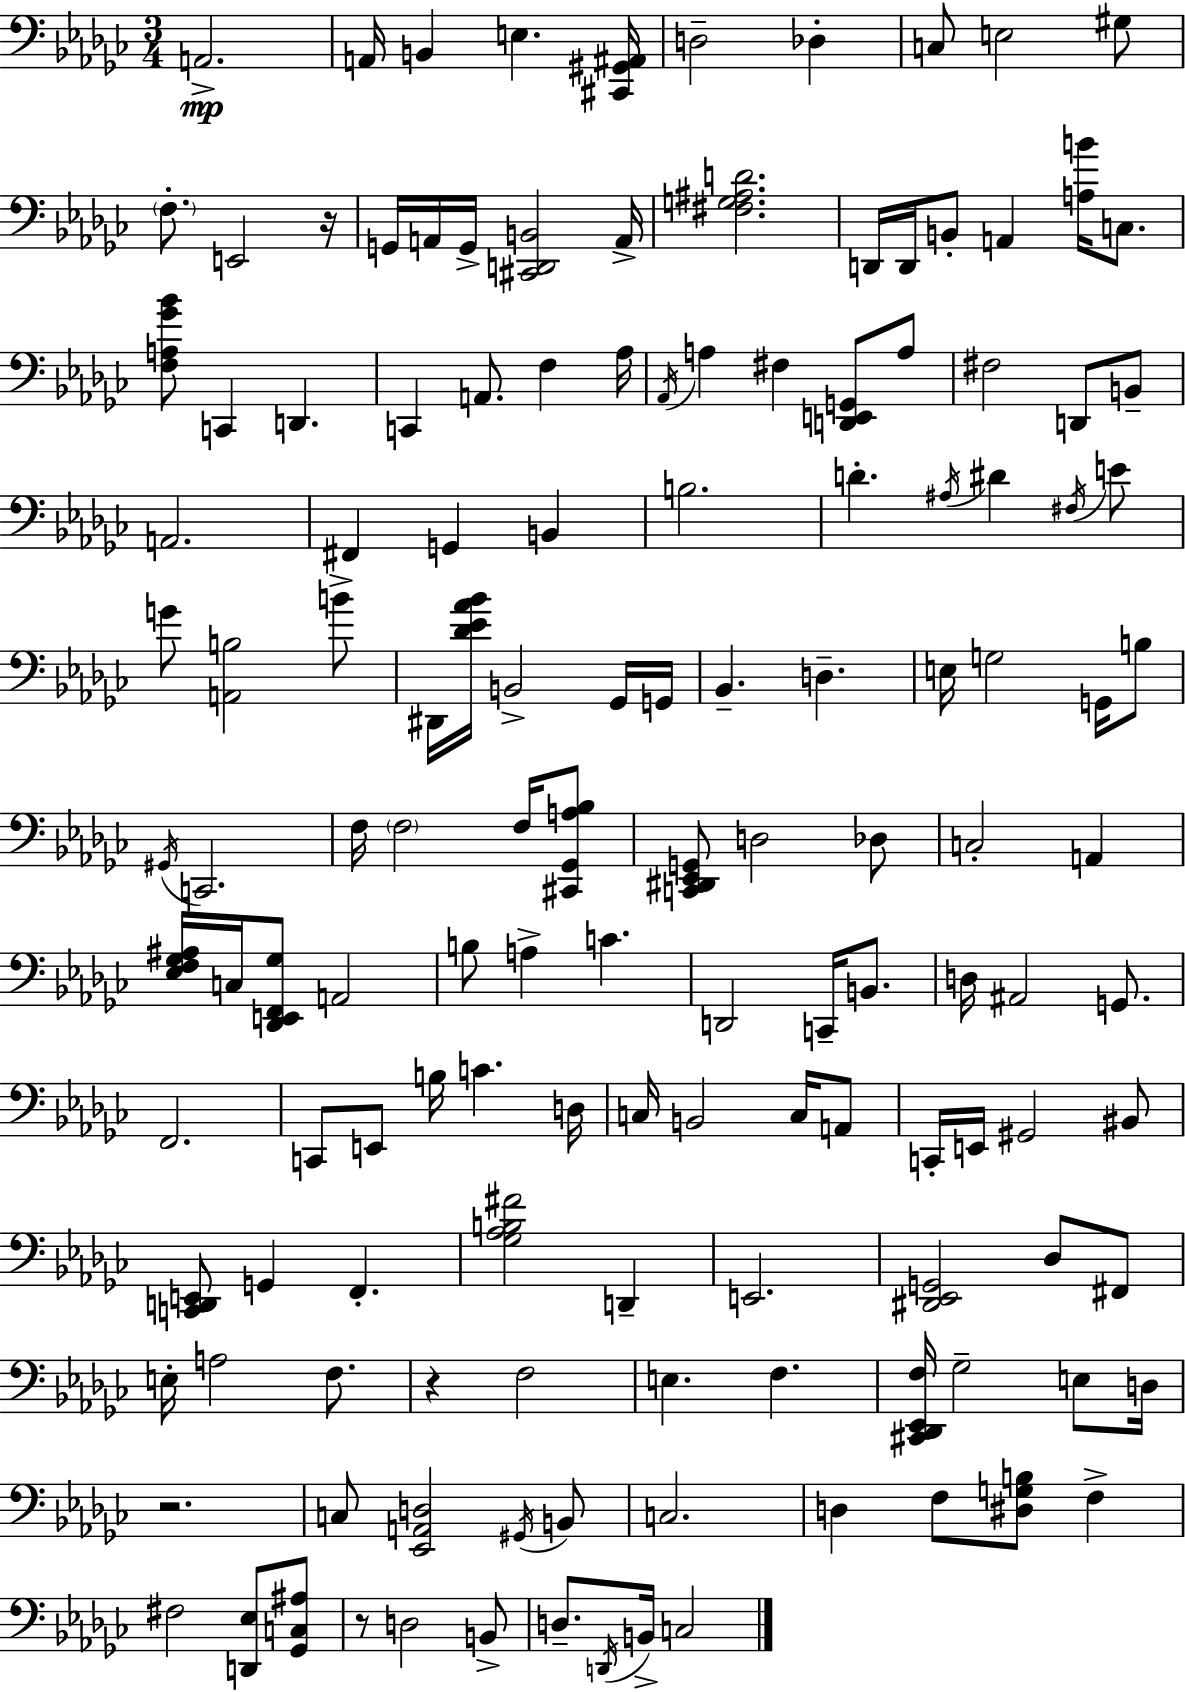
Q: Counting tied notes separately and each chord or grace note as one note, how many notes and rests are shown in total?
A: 142